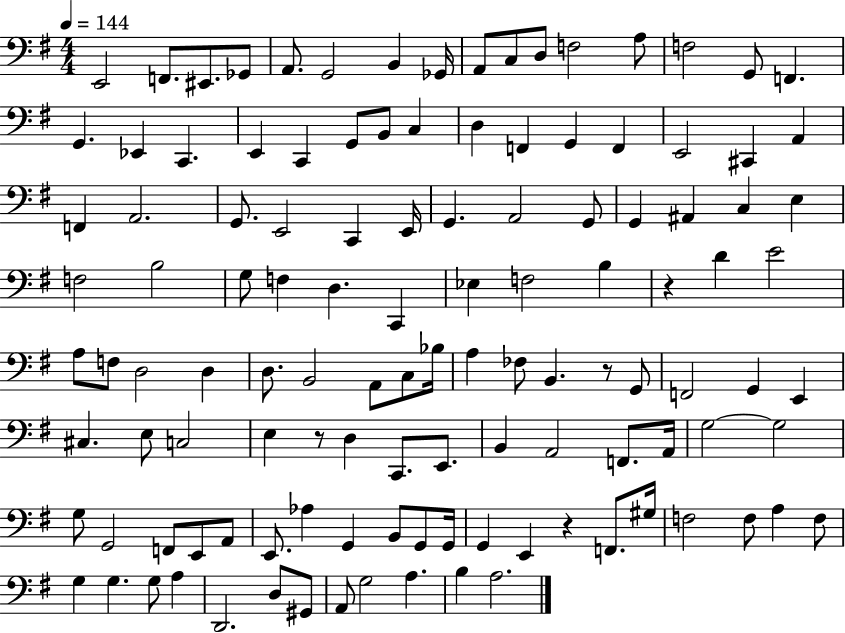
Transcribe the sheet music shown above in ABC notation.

X:1
T:
M:4/4
L:1/8
Q:1/4=144
K:G clef=bass
E,,4 =F,,3/2 ^E,,3/2 _G,, | A,,3/2 G,,4 B,,2 _G,,/2 | A,, C, D, =F,4 A, | =F,4 G,, =F,,3 |
G,,3 _E,,2 C,,3 | E,,2 C,,2 G,, B,, C,2 | D,2 =F,,2 G,,2 =F,,2 | E,,4 ^C,,2 A,,2 |
=F,,2 A,,6 | G,,3/2 E,,4 C,,2 E,,/2 | G,,3 A,,4 G,, | G,,2 ^A,,2 C,2 E,2 |
=F,4 B,4 | G, =F,2 D,3 C,,2 | _E,2 =F,4 B,2 | z2 D2 E4 |
A, =F, D,4 D,2 | D,3/2 B,,4 A,, C, _B,/2 | A,2 _F, B,,3 z G,, | =F,,4 G,,2 E,,2 |
^C,3 E, =C,4 | E,2 z D,2 C,,3/2 E,,3/2 | B,,2 A,,4 =F,,3/2 A,,/2 | G,4- G,4 |
G, G,,4 =F,, E,, A,, | E,,3/2 _A,2 G,,2 B,, G,, G,,/2 | G,,2 E,,2 z2 =F,,3/2 ^G,/2 | =F,4 =F, A,2 =F, |
G,2 G,3 G, A,2 | D,,6 D, ^G,, | A,, G,4 A,3 | B,2 A,6 |]